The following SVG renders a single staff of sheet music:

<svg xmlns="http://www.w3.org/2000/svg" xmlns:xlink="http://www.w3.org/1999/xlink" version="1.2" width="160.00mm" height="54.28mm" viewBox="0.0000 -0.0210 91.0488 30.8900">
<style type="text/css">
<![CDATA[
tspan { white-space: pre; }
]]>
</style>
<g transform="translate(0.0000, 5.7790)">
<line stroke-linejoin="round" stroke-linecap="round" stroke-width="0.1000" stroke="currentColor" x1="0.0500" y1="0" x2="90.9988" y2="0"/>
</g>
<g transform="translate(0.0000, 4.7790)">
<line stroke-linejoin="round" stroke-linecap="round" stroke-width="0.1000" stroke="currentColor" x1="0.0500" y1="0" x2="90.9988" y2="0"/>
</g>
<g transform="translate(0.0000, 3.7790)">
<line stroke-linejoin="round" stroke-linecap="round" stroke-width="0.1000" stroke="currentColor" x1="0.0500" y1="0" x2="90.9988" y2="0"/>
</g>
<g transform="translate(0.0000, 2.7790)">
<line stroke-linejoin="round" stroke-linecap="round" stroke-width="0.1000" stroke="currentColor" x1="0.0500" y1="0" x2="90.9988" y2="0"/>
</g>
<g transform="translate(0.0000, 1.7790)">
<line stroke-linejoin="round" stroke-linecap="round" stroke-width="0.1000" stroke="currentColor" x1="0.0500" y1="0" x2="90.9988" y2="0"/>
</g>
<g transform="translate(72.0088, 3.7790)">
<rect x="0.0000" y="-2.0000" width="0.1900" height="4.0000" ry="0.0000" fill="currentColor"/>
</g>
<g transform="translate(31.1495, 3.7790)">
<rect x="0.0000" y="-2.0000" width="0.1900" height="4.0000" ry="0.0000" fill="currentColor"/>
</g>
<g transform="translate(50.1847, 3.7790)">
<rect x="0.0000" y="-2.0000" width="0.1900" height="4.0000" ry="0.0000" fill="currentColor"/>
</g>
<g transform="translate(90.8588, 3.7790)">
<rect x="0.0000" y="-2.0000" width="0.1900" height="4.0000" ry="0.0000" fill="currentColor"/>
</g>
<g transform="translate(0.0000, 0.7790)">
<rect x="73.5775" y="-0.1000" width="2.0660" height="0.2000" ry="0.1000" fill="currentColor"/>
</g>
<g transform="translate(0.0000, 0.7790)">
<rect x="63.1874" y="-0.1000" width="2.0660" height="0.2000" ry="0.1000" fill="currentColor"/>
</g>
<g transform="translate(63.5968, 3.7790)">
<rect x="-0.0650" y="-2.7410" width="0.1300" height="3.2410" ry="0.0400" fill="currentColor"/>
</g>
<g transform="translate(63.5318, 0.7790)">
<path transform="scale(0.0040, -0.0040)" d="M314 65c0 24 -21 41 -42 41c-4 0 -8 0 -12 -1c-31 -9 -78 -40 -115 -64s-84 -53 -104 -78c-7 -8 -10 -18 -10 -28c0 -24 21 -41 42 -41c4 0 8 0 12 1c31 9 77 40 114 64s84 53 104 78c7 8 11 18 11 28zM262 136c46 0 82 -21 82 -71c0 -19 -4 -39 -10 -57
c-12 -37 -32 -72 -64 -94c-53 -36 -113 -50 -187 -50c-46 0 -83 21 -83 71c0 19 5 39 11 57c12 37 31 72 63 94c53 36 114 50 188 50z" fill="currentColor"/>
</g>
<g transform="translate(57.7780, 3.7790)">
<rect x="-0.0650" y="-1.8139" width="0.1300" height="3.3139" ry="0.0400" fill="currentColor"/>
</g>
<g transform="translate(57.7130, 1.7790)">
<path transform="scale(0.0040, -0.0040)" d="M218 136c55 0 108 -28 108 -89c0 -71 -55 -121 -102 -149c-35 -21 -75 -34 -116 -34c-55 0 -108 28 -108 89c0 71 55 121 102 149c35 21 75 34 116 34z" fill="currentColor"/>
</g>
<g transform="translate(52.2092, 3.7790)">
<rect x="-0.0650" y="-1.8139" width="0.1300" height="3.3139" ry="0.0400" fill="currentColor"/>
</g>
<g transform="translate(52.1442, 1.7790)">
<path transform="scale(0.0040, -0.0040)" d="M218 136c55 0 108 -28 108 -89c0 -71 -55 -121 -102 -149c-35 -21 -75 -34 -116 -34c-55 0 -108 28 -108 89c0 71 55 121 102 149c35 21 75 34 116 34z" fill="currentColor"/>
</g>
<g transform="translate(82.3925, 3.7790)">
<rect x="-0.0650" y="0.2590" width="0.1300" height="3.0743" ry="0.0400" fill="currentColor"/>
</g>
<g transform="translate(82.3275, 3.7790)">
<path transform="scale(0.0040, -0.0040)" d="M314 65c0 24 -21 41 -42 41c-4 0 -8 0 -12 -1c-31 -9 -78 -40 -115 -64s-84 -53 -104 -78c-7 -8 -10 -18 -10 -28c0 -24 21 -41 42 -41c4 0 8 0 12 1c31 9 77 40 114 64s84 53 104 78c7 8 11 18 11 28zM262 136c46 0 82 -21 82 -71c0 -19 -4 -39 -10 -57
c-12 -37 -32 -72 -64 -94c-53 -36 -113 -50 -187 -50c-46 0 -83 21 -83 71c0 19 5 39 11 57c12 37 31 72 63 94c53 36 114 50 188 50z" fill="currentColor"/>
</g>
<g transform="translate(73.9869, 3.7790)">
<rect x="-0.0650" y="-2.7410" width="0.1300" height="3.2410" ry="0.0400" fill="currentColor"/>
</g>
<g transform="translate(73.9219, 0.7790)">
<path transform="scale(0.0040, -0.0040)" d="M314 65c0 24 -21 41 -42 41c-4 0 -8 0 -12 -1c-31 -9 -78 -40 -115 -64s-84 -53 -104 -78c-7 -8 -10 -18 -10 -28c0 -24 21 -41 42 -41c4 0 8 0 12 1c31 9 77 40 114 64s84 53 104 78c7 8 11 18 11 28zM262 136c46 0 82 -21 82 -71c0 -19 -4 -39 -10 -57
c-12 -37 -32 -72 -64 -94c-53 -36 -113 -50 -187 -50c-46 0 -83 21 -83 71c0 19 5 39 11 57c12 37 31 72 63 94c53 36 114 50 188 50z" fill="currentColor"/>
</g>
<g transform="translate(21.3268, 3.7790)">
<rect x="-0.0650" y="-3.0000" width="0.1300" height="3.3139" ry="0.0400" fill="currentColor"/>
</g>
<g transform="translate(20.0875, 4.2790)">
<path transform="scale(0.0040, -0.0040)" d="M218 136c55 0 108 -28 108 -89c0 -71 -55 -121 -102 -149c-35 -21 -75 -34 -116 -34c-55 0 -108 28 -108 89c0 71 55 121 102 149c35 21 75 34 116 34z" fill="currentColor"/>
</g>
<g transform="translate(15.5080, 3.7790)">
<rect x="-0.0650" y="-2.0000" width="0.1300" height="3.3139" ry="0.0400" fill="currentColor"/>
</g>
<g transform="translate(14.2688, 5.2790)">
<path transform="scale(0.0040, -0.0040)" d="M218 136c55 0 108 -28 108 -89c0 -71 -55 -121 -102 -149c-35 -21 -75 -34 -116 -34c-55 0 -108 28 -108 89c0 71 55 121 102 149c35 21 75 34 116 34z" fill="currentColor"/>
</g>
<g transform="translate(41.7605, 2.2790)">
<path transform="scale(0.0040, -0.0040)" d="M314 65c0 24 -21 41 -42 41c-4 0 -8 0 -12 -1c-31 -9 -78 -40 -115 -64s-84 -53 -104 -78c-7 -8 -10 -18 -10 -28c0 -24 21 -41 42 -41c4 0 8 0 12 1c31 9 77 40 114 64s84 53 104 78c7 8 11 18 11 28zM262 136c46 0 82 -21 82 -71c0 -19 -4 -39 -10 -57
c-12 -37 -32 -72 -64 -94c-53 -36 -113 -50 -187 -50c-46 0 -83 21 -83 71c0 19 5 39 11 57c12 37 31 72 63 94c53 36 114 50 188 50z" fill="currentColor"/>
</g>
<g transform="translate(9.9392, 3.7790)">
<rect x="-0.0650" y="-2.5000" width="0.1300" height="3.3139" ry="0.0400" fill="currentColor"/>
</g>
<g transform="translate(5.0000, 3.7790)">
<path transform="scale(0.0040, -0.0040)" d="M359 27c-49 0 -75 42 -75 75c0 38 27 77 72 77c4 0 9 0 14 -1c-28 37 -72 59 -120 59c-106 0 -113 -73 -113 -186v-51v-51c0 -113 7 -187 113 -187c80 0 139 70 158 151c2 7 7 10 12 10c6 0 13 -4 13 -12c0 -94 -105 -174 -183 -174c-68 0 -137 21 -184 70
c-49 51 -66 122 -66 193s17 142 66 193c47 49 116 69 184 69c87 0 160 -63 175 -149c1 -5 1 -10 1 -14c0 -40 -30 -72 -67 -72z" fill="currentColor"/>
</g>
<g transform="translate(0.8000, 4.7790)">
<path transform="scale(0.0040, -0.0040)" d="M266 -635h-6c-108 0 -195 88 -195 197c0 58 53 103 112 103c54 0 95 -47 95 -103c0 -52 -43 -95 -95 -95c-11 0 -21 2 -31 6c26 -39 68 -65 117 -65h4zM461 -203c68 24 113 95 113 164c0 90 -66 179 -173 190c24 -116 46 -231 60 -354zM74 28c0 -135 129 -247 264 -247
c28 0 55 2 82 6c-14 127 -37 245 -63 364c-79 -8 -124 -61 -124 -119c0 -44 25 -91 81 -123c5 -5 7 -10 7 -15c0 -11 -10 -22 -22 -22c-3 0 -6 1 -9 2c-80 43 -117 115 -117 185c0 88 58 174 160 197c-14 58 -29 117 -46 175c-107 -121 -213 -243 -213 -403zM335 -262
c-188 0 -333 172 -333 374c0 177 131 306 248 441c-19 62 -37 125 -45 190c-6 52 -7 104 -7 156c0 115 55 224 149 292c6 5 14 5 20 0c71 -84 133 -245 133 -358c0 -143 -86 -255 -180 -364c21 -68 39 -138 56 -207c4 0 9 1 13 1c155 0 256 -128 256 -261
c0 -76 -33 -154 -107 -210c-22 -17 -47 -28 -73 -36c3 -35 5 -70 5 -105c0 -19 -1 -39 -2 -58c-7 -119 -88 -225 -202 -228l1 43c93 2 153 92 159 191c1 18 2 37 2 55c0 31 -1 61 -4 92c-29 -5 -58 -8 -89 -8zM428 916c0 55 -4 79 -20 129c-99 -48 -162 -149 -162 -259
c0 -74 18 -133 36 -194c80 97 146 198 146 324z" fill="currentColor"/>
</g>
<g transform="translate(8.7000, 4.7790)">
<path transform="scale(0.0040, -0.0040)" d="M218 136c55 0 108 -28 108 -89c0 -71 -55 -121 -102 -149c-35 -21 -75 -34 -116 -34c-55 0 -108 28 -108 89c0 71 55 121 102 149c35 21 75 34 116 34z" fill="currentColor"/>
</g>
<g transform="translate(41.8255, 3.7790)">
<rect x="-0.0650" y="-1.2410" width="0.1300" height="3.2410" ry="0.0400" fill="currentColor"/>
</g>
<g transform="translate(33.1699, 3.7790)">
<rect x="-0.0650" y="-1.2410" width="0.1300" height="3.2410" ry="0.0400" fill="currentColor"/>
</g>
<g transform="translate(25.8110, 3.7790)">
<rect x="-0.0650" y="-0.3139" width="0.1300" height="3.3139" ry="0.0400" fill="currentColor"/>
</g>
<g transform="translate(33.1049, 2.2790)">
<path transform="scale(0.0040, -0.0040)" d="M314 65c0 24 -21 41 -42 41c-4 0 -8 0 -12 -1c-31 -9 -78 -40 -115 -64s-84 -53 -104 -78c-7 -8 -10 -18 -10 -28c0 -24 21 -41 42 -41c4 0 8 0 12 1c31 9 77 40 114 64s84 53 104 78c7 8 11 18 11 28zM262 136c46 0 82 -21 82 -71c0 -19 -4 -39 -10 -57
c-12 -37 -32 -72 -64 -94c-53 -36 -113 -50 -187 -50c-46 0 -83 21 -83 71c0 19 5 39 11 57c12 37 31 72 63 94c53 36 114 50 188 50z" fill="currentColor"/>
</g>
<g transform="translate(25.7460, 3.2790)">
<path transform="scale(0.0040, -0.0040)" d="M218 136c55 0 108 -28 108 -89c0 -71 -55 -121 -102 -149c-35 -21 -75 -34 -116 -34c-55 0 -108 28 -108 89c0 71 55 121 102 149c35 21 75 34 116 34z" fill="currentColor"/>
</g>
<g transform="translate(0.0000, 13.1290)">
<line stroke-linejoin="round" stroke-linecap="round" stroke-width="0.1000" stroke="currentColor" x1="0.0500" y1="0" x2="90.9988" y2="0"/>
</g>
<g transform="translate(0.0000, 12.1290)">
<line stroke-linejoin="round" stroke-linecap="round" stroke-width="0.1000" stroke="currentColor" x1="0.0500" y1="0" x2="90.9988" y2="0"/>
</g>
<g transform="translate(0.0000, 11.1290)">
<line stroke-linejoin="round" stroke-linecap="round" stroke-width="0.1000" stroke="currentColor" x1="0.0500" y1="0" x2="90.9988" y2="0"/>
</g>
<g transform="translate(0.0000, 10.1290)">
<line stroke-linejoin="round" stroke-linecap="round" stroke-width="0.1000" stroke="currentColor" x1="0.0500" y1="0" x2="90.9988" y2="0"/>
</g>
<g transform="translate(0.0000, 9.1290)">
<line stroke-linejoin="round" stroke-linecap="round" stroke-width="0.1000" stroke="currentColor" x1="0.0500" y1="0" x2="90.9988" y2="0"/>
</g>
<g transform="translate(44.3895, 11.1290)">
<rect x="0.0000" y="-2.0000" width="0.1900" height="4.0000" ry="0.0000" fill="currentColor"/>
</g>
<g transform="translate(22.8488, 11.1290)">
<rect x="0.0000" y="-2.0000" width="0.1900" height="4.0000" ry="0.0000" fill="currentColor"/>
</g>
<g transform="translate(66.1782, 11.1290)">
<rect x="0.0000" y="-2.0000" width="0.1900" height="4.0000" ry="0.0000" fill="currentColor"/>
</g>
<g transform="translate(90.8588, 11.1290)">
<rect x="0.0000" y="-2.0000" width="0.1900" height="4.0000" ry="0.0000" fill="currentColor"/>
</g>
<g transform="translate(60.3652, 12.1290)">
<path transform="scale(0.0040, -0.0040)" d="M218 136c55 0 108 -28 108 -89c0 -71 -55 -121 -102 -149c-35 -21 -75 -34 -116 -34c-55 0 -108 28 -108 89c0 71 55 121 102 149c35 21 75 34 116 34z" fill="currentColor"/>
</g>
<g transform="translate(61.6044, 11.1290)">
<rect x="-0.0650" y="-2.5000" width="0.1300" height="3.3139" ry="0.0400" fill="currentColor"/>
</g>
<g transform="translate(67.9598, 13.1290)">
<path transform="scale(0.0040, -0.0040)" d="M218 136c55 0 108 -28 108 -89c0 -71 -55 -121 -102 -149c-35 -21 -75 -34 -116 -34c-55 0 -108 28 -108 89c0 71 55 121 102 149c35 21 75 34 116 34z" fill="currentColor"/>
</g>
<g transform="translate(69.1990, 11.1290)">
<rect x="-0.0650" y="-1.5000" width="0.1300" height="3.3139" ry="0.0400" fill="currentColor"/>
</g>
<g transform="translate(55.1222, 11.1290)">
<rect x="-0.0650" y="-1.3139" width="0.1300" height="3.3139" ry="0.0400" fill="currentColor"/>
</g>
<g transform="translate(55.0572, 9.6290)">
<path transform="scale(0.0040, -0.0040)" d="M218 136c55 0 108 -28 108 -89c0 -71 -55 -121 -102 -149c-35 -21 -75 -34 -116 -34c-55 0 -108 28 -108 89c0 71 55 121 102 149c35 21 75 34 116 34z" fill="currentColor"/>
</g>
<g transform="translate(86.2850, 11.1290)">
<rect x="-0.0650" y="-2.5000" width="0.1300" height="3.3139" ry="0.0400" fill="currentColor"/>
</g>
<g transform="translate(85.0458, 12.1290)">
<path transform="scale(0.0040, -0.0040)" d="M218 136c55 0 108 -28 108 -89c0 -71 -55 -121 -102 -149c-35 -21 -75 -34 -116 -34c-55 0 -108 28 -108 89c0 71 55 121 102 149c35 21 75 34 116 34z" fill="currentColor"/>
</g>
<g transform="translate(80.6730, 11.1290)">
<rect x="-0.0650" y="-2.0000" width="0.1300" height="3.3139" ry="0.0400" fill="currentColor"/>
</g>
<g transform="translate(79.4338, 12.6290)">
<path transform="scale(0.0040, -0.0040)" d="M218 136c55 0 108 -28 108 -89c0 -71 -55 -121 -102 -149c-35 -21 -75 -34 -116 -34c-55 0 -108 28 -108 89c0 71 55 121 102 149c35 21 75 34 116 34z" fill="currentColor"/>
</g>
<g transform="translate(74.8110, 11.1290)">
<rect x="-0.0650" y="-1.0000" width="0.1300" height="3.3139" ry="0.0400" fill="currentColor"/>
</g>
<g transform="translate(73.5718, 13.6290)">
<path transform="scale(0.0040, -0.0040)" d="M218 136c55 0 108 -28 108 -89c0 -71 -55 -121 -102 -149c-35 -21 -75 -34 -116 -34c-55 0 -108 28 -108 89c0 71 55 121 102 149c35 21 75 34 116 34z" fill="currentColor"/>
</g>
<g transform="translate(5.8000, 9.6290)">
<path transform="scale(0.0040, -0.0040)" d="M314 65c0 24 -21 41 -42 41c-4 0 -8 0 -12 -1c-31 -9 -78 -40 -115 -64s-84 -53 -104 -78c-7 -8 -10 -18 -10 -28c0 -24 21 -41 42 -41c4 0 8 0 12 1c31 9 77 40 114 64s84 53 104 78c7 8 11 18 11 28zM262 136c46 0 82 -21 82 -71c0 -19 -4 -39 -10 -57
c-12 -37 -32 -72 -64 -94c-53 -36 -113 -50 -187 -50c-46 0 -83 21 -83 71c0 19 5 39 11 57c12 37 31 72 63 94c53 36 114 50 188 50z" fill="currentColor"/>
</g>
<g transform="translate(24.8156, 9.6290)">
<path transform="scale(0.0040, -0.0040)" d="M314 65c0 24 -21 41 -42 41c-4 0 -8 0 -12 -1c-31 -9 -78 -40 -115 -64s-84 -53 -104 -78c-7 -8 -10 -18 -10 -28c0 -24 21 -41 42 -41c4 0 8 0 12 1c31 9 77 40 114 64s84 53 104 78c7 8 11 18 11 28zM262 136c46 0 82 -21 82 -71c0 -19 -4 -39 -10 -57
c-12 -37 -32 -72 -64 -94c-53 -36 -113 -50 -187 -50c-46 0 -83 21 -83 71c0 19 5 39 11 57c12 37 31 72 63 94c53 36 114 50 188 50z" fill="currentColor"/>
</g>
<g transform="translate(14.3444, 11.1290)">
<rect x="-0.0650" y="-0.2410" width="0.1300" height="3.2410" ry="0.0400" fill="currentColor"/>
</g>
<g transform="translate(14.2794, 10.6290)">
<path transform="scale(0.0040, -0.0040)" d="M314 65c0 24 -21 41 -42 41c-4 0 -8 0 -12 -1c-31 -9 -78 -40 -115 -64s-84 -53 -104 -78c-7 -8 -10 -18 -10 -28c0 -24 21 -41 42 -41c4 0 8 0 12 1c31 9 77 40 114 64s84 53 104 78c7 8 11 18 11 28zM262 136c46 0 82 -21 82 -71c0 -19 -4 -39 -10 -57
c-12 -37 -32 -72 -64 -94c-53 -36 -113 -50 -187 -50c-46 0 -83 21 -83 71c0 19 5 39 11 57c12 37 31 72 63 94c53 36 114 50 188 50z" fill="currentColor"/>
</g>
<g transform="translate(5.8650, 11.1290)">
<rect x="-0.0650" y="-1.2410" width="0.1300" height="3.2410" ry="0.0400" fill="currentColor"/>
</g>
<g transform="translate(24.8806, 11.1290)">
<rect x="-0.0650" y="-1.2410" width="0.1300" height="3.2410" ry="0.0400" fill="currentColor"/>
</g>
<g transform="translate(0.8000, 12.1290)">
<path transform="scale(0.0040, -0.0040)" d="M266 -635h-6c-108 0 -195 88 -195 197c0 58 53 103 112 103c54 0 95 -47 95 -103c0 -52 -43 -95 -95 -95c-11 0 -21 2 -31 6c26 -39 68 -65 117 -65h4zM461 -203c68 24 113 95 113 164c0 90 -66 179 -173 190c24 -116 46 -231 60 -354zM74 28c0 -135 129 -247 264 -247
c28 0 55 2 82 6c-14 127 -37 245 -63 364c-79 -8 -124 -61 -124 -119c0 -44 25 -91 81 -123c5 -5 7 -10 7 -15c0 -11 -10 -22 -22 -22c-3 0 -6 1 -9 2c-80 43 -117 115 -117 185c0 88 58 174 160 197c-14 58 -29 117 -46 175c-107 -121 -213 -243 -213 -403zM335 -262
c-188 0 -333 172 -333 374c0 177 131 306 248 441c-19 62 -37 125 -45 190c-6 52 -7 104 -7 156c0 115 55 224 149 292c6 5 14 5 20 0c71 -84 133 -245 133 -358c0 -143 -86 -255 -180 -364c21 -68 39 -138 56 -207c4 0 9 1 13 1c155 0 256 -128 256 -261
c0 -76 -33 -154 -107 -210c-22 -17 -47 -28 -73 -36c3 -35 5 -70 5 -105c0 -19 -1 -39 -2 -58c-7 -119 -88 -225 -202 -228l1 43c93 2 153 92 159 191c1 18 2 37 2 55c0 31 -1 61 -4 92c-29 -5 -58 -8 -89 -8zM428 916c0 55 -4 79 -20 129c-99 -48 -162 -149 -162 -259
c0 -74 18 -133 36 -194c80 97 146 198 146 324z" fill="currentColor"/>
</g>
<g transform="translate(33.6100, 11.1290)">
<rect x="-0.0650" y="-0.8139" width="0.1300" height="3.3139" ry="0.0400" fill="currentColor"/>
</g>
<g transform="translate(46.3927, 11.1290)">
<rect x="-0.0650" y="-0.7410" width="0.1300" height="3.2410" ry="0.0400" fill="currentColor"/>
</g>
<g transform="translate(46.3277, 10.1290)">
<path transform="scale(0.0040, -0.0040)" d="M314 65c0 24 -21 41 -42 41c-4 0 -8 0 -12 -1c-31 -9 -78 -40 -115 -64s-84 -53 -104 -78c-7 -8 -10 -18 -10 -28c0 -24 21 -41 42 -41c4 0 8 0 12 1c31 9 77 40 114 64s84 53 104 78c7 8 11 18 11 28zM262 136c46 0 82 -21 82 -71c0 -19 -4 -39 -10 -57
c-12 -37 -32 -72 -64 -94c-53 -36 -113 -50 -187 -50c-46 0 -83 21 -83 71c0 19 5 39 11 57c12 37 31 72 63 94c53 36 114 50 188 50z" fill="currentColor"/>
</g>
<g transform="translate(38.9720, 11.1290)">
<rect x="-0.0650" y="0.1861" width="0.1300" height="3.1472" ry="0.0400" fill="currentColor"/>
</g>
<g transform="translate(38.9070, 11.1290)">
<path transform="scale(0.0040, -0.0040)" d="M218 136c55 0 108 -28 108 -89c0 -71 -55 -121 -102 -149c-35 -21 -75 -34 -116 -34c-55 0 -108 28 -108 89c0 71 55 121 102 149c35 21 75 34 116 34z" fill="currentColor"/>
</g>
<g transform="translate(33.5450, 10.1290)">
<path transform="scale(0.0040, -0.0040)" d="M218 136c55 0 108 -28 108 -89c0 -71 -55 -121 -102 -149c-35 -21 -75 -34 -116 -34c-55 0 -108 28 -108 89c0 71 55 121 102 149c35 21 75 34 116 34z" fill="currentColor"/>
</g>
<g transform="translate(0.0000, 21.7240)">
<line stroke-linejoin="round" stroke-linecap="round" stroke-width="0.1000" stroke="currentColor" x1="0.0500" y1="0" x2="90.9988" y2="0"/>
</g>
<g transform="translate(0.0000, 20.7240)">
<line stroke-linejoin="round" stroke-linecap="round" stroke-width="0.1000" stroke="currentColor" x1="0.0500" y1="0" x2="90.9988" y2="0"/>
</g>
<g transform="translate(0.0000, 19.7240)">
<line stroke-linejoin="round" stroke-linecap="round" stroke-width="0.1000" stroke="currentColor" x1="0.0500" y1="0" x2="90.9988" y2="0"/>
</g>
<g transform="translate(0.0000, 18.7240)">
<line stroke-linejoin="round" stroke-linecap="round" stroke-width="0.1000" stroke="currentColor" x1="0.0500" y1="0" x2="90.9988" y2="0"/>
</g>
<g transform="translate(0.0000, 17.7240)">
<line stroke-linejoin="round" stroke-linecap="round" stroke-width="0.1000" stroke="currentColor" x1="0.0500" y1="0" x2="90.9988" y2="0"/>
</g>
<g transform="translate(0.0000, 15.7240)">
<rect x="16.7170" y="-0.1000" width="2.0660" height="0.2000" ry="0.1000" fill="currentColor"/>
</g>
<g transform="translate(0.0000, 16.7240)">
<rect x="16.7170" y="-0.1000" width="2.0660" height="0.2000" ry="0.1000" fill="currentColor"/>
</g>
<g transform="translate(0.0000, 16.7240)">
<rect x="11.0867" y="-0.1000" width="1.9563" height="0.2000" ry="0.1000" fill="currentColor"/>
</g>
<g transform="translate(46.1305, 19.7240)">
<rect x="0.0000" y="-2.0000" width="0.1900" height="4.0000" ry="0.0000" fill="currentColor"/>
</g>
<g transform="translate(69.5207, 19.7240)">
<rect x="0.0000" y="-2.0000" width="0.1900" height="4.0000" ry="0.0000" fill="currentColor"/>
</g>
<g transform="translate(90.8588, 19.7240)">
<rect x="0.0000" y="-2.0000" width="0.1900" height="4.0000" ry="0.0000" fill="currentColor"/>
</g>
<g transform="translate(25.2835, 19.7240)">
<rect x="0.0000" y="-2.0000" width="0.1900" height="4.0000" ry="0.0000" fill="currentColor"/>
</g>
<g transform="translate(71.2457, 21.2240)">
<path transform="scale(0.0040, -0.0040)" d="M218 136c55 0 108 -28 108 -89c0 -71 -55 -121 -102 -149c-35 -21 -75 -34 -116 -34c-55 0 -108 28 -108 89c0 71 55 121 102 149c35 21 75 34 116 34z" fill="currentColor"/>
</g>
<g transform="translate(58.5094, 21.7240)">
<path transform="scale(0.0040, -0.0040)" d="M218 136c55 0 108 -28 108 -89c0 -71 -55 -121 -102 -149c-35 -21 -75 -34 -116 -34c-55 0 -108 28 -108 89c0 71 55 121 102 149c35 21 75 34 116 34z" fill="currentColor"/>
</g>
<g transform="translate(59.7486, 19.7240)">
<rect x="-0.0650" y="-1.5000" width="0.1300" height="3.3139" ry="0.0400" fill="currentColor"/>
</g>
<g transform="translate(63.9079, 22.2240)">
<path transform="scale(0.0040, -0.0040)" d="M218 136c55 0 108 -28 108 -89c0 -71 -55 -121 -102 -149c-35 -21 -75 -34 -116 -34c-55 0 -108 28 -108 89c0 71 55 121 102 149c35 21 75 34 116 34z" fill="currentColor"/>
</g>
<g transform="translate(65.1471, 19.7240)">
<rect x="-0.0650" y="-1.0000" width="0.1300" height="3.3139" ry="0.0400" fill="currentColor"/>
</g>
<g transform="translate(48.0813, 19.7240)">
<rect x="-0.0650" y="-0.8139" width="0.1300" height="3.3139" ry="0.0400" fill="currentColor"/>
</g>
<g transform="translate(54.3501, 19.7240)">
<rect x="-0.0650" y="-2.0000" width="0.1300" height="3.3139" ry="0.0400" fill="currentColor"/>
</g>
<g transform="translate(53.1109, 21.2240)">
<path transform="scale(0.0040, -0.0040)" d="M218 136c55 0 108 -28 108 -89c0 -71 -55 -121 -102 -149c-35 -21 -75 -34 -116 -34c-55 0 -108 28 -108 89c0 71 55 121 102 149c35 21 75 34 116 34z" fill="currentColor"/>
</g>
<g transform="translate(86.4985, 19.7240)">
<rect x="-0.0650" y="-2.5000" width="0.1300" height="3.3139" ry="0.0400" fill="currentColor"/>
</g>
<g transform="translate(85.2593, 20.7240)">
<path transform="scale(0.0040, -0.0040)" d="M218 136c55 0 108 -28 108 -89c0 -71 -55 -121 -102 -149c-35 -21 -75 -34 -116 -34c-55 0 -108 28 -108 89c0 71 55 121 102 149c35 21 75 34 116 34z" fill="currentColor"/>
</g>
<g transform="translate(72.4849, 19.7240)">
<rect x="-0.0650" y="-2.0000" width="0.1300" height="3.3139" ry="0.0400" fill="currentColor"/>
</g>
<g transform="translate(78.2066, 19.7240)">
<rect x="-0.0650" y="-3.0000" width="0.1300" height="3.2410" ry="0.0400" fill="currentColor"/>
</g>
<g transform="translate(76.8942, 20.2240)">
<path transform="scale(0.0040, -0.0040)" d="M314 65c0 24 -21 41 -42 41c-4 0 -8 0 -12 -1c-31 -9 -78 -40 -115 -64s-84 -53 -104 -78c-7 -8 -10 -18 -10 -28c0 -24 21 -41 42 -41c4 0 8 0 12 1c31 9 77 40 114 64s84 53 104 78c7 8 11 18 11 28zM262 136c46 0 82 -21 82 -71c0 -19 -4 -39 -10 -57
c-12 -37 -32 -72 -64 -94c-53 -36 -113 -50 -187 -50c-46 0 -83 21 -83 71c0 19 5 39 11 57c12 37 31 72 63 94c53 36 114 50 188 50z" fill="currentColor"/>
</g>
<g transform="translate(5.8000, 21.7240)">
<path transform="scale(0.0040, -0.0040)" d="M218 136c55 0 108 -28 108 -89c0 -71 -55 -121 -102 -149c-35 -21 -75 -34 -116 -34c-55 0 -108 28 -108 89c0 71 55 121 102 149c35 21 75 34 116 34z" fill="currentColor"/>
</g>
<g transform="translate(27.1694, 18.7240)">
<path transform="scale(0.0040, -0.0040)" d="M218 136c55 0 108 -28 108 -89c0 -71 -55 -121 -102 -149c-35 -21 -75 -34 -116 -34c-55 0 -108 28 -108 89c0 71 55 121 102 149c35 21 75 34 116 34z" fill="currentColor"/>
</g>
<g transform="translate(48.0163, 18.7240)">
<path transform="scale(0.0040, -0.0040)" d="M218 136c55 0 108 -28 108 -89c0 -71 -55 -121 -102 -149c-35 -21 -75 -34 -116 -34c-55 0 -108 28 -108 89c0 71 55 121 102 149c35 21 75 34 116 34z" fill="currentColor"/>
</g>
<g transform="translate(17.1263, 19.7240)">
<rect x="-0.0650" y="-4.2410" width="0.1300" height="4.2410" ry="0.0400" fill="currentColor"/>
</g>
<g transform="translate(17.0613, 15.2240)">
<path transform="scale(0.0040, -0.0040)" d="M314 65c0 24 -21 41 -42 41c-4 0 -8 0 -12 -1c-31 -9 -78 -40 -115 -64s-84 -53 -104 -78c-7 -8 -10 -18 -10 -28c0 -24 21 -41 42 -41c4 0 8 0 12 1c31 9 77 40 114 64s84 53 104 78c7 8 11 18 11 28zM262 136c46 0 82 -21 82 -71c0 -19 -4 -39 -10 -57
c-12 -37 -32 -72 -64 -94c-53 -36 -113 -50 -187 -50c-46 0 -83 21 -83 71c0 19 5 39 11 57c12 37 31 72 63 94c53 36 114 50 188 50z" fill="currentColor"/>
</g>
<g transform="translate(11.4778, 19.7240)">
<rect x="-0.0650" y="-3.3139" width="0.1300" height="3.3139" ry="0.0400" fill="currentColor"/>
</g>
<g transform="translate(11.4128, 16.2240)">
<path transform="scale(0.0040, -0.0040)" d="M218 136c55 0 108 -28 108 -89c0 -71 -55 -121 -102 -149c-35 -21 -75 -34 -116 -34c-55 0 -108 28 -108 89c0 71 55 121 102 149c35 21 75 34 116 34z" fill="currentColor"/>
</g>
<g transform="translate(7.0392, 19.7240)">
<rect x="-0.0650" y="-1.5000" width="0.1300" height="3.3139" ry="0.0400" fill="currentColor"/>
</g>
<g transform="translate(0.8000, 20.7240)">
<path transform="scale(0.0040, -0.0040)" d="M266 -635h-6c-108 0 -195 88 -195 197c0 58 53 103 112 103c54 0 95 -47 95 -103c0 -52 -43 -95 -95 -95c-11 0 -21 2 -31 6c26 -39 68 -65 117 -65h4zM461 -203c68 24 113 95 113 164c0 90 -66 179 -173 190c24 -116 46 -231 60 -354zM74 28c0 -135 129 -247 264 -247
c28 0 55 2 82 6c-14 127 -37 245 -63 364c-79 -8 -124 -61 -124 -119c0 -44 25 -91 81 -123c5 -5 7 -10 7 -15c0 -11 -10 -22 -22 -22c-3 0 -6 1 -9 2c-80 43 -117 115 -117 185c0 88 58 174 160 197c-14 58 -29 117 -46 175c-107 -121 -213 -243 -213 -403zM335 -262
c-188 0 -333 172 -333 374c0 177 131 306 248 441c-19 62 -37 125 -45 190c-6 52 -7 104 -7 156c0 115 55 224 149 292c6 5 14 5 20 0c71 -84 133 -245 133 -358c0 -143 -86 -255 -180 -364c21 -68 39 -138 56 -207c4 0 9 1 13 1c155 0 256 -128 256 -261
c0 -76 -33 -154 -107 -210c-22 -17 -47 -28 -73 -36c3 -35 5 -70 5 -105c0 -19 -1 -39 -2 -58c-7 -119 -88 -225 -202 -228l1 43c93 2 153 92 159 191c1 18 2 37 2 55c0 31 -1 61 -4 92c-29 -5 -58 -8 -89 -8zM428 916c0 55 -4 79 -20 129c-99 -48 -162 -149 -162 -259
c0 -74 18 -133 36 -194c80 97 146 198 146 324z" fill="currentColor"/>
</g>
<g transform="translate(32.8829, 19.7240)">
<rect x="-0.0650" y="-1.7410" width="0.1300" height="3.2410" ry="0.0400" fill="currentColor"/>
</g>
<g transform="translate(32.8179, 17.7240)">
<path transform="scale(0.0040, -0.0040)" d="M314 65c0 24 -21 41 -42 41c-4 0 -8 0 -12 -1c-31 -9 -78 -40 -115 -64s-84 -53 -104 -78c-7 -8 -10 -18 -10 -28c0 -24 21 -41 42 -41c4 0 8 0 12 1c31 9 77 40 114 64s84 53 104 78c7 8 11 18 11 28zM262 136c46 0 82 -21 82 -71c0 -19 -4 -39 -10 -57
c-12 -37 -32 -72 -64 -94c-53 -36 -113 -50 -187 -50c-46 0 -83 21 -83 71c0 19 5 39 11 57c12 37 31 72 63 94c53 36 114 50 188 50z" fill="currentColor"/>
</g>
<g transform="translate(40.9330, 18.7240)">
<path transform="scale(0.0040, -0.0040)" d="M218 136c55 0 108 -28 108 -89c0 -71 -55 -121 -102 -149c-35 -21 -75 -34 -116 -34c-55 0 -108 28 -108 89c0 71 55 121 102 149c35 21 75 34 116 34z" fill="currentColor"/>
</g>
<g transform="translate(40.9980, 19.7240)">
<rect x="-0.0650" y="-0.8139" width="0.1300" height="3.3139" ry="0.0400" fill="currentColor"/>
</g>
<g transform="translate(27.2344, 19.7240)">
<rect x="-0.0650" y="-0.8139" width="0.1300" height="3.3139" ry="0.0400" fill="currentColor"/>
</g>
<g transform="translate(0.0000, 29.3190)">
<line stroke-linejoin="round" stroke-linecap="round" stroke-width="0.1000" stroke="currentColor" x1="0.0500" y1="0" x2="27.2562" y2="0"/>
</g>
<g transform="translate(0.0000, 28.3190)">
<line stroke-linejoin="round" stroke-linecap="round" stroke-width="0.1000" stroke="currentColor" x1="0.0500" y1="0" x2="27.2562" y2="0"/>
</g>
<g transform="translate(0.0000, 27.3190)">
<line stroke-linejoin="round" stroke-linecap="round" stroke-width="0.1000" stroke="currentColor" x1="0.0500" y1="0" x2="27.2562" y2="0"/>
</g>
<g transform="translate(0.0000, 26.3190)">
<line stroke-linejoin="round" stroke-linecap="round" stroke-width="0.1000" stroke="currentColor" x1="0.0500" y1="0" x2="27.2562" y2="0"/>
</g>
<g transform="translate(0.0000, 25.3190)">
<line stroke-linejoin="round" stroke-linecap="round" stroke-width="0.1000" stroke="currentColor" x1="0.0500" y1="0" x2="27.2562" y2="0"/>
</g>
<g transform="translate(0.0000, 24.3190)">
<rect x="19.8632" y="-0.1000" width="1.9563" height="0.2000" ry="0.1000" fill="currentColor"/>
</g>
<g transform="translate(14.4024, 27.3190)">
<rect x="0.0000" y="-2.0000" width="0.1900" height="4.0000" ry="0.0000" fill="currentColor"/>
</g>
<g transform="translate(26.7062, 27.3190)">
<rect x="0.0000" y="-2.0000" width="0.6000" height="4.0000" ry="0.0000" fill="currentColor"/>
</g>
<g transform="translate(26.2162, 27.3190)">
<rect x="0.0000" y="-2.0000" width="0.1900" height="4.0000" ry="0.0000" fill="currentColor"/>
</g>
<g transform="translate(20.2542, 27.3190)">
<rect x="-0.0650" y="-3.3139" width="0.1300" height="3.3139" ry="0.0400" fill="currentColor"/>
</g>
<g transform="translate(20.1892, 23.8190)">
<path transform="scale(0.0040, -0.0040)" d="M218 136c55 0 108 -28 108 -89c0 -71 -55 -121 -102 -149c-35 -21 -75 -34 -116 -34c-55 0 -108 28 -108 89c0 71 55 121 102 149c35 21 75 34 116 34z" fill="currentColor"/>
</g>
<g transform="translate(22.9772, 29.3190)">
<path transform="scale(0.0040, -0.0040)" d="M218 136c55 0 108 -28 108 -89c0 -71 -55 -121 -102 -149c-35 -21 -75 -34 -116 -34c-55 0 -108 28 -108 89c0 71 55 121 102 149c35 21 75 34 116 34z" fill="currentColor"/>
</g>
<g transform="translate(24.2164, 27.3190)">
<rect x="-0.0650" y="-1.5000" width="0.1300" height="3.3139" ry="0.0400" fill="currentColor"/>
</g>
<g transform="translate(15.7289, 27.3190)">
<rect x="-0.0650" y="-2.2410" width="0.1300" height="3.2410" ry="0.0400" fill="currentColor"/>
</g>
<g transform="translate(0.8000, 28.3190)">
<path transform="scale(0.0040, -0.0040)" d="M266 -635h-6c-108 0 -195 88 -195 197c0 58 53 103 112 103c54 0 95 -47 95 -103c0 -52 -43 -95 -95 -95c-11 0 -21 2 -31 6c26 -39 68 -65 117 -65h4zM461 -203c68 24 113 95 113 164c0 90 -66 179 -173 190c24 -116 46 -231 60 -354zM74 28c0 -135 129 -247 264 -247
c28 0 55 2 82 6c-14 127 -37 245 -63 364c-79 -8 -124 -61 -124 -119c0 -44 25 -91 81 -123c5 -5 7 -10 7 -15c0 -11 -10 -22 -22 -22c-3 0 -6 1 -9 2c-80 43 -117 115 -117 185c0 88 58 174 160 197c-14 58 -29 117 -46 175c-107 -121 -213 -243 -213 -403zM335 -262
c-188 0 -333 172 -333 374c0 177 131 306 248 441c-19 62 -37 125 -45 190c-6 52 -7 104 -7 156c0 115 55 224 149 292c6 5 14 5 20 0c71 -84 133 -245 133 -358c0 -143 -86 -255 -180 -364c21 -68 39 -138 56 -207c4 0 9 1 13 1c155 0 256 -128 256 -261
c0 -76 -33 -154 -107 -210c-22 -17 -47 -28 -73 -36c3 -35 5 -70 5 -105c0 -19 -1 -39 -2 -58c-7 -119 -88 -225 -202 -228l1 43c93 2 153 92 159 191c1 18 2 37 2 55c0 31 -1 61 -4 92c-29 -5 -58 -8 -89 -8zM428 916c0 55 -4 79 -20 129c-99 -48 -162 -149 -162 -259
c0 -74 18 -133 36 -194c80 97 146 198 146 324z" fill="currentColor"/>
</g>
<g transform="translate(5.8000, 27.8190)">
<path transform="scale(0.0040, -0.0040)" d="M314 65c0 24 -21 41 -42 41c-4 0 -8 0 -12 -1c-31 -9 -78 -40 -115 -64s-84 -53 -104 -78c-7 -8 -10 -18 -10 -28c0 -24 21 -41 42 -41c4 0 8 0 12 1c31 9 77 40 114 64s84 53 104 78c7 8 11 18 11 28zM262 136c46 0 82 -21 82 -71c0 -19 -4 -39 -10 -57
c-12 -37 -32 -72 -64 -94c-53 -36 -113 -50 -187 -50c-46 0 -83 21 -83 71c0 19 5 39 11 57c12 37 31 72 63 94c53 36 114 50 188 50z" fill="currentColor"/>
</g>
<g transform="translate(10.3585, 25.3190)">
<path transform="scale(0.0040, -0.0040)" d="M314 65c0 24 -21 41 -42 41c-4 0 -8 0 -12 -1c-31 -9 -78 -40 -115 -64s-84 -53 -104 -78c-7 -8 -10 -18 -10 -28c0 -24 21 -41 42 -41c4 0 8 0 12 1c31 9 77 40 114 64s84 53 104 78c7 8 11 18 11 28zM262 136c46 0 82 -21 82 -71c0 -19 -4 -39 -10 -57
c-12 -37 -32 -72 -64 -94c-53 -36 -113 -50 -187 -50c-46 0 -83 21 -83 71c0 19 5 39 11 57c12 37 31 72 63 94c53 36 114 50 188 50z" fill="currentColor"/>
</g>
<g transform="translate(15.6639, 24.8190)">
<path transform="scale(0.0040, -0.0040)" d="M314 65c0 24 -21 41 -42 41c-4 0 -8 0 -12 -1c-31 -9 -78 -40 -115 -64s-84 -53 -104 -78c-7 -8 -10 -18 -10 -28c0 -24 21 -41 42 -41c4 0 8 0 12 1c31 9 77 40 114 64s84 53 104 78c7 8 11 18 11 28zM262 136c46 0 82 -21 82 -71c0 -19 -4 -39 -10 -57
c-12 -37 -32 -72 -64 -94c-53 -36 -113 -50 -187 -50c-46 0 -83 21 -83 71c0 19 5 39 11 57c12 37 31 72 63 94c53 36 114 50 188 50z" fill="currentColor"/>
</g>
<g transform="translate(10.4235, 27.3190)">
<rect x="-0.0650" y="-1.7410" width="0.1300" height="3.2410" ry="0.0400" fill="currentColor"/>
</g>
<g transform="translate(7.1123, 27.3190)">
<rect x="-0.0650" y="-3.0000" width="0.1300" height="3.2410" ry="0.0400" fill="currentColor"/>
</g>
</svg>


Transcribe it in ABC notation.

X:1
T:
M:C
L:1/8
K:C
G2 F2 A2 c2 | e4 e4 | f2 f2 a4 | a4 B4 |
e4 c4 | e4 d2 B2 | d4 e2 G2 | E2 D2 F2 G2 |
E2 b2 d'4 | d2 f4 d2 | d2 F2 E2 D2 | F2 A4 G2 |
A4 f4 | g4 b2 E2 |]